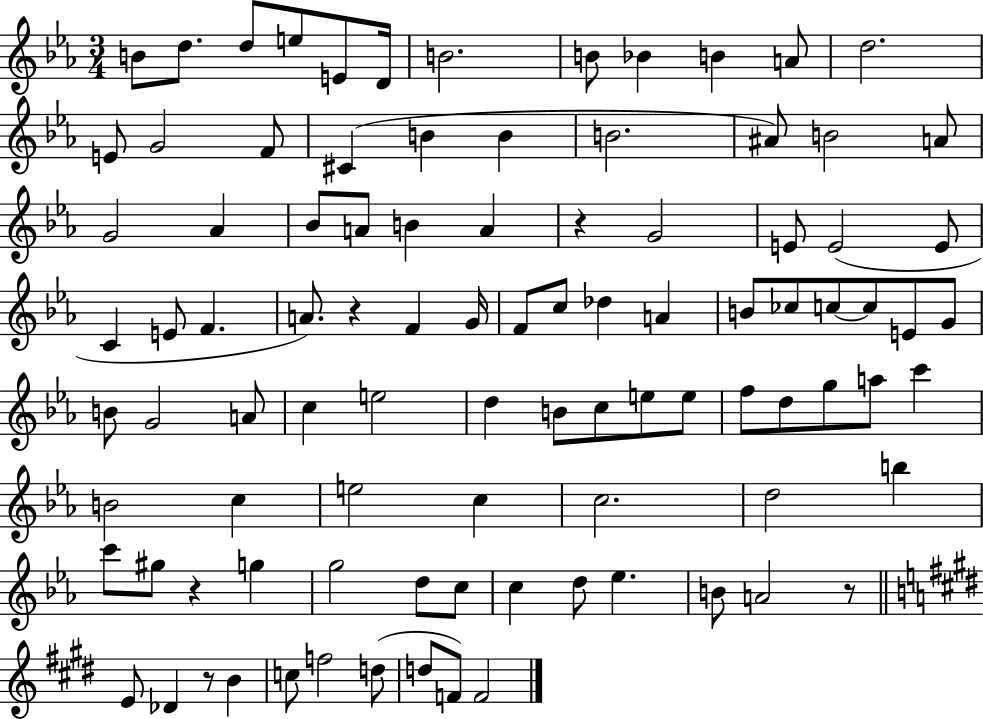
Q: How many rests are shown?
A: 5